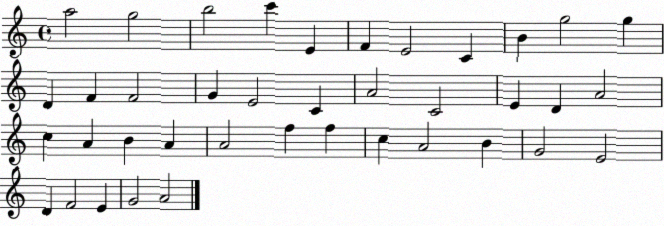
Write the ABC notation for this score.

X:1
T:
M:C
L:1/8
K:C
a4 g4 | b4 c'2 E2 | F2 E4 C2 | B2 g4 g2 |
D2 F2 F4 | G2 E4 C2 | A4 C4 | E2 D2 A4 |
c2 A2 B2 A2 | A4 f2 f2 | c2 A4 B2 | G4 E4 |
D2 F4 E2 | G4 A4 |]